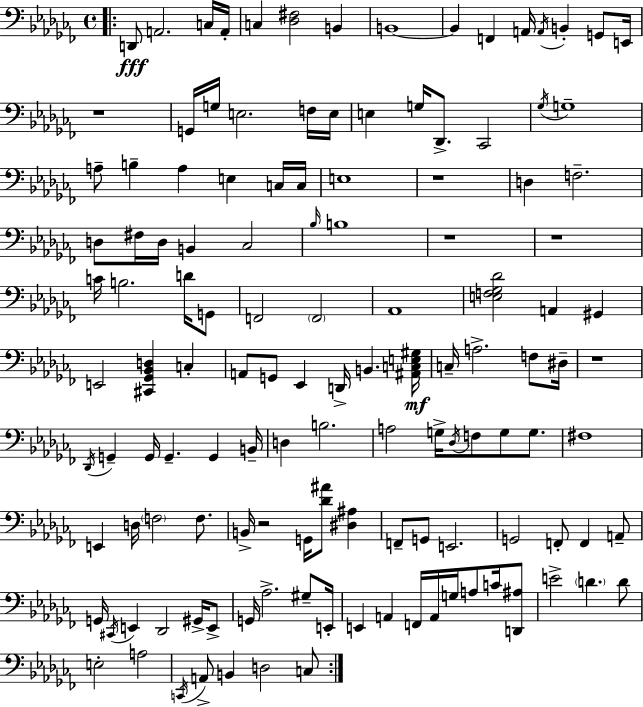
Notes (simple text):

D2/e A2/h. C3/s A2/s C3/q [Db3,F#3]/h B2/q B2/w B2/q F2/q A2/s {A2/s} B2/q G2/e E2/s R/w G2/s G3/s E3/h. F3/s E3/s E3/q G3/s Db2/e. Cb2/h {Gb3/s} G3/w A3/e B3/q A3/q E3/q C3/s C3/s E3/w R/w D3/q F3/h. D3/e F#3/s D3/s B2/q Cb3/h {Bb3/s} B3/w R/w R/w C4/s B3/h. D4/s G2/e F2/h F2/h Ab2/w [E3,F3,Gb3,Db4]/h A2/q G#2/q E2/h [C#2,Gb2,Bb2,D3]/q C3/q A2/e G2/e Eb2/q D2/s B2/q. [A#2,C3,E3,G#3]/s C3/s A3/h. F3/e D#3/s R/w {Db2/s} G2/q G2/s G2/q. G2/q B2/s D3/q B3/h. A3/h G3/s {Db3/s} F3/e G3/e G3/e. F#3/w E2/q D3/s F3/h F3/e. B2/s R/h G2/s [Db4,A#4]/e [D#3,A#3]/q F2/e G2/e E2/h. G2/h F2/e F2/q A2/e G2/s {C#2/s} E2/q Db2/h G#2/s E2/e G2/s Ab3/h. G#3/e E2/s E2/q A2/q F2/s A2/s G3/s A3/e C4/s [D2,A#3]/e E4/h D4/q. D4/e E3/h A3/h {C2/s} A2/e B2/q D3/h C3/e